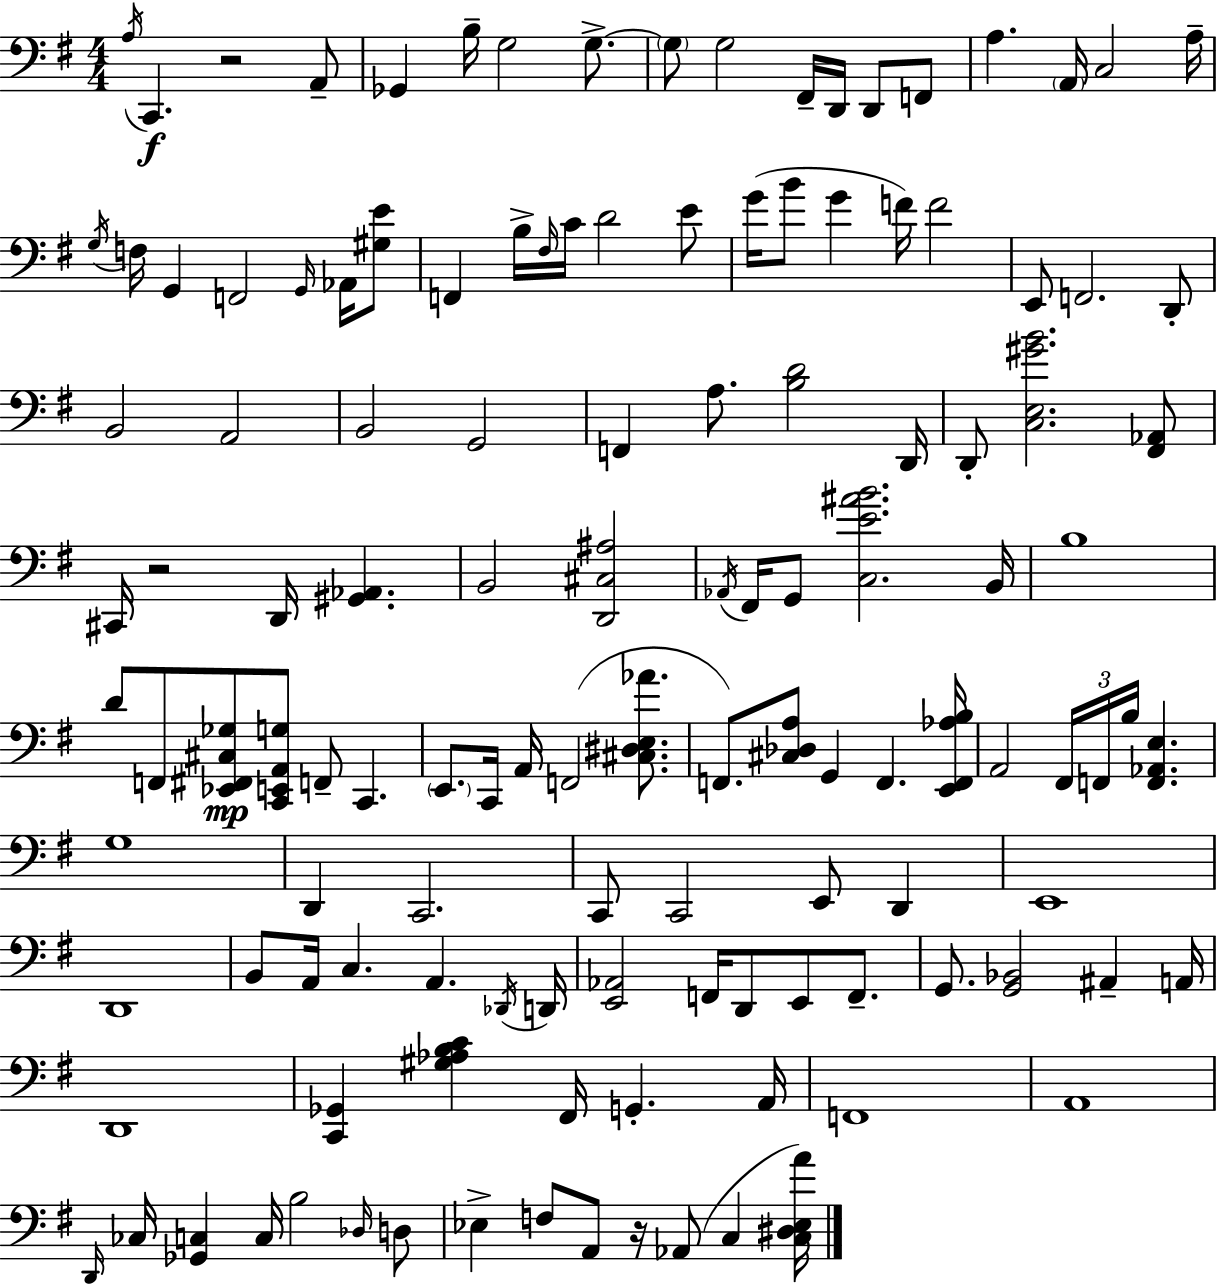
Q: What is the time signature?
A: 4/4